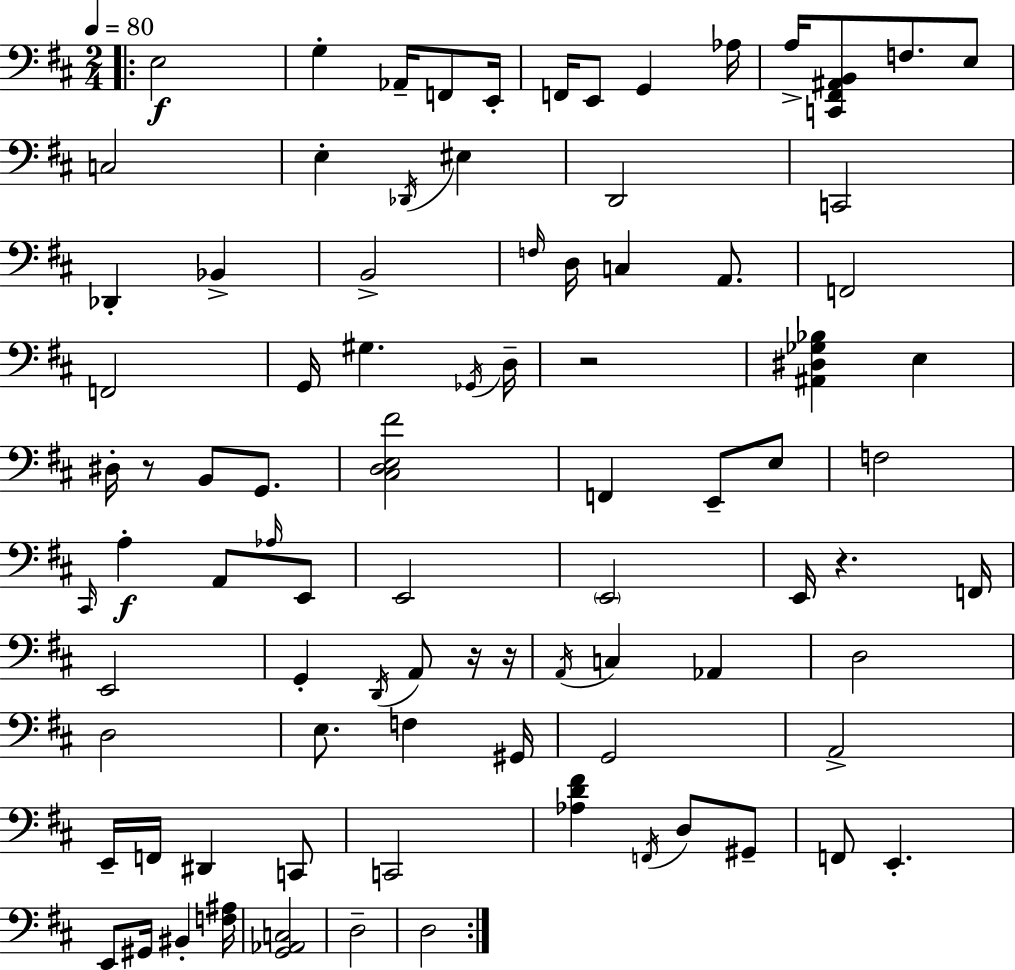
E3/h G3/q Ab2/s F2/e E2/s F2/s E2/e G2/q Ab3/s A3/s [C2,F#2,A#2,B2]/e F3/e. E3/e C3/h E3/q {Db2/s} E#3/q D2/h C2/h Db2/q Bb2/q B2/h {F3/s} D3/s C3/q A2/e. F2/h F2/h G2/s G#3/q. {Gb2/s} D3/s R/h [A#2,D#3,Gb3,Bb3]/q E3/q D#3/s R/e B2/e G2/e. [C#3,D3,E3,F#4]/h F2/q E2/e E3/e F3/h {C#2/s} A3/q A2/e {Ab3/s} E2/e E2/h E2/h E2/s R/q. F2/s E2/h G2/q {D2/s} A2/e R/s R/s {A2/s} C3/q Ab2/q D3/h D3/h E3/e. F3/q G#2/s G2/h A2/h E2/s F2/s D#2/q C2/e C2/h [Ab3,D4,F#4]/q {F2/s} D3/e G#2/e F2/e E2/q. E2/e G#2/s B#2/q [F3,A#3]/s [G2,Ab2,C3]/h D3/h D3/h